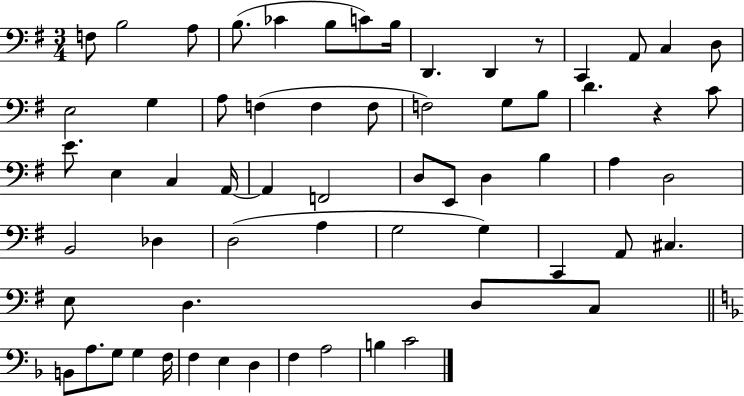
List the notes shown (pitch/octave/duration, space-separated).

F3/e B3/h A3/e B3/e. Cb4/q B3/e C4/e B3/s D2/q. D2/q R/e C2/q A2/e C3/q D3/e E3/h G3/q A3/e F3/q F3/q F3/e F3/h G3/e B3/e D4/q. R/q C4/e E4/e. E3/q C3/q A2/s A2/q F2/h D3/e E2/e D3/q B3/q A3/q D3/h B2/h Db3/q D3/h A3/q G3/h G3/q C2/q A2/e C#3/q. E3/e D3/q. D3/e C3/e B2/e A3/e. G3/e G3/q F3/s F3/q E3/q D3/q F3/q A3/h B3/q C4/h